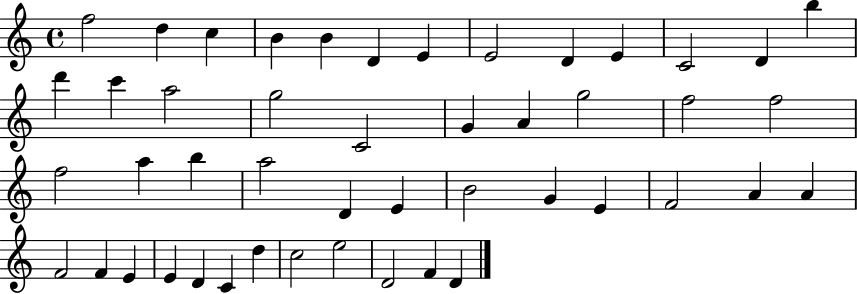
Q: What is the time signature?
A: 4/4